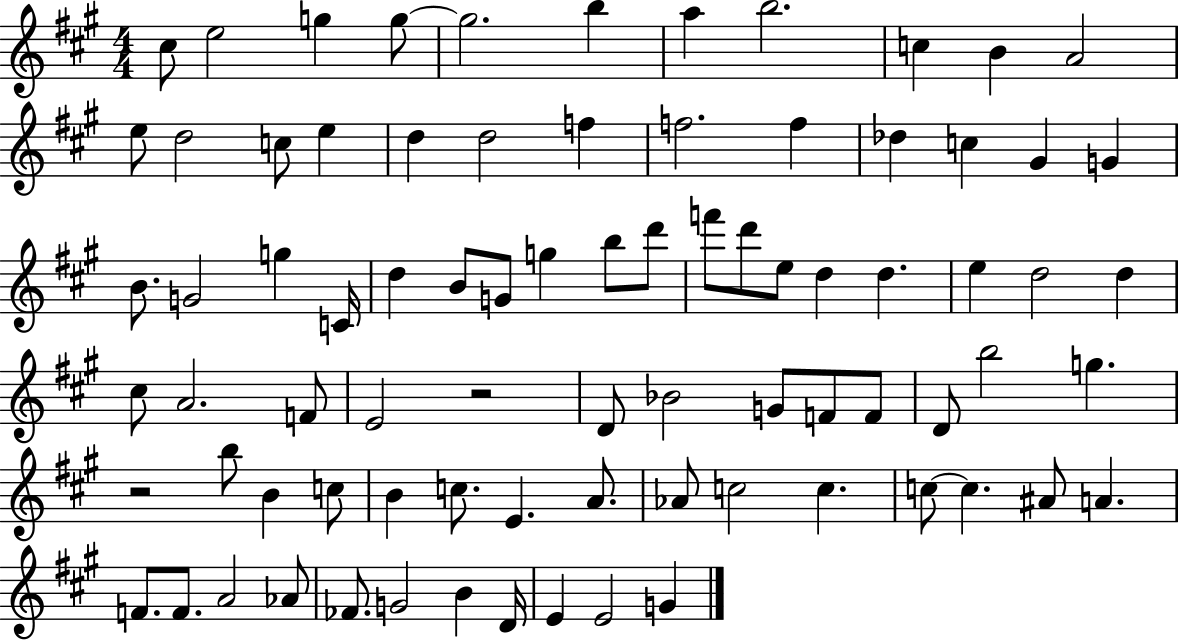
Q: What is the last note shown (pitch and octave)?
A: G4